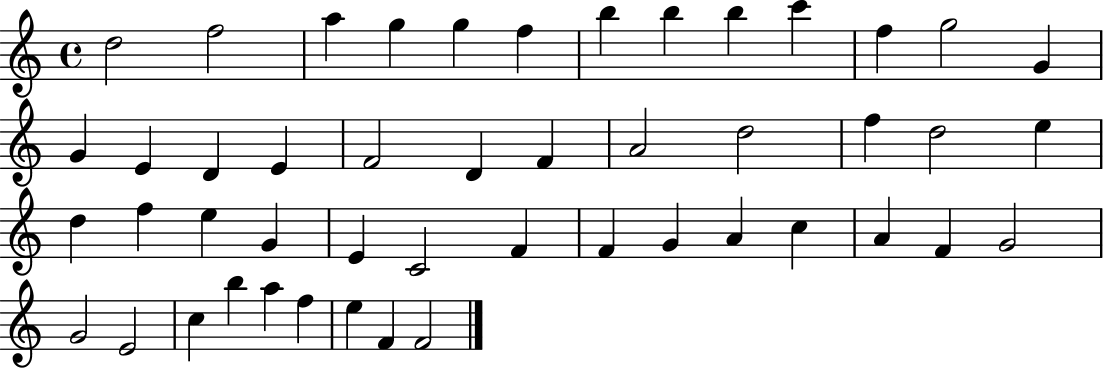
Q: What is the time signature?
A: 4/4